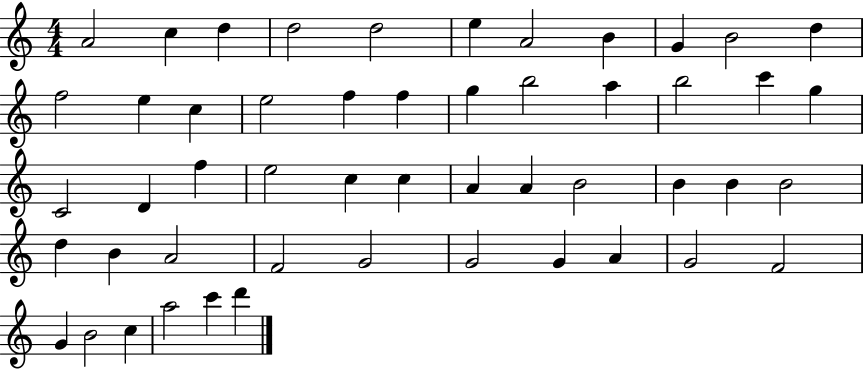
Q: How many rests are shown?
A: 0